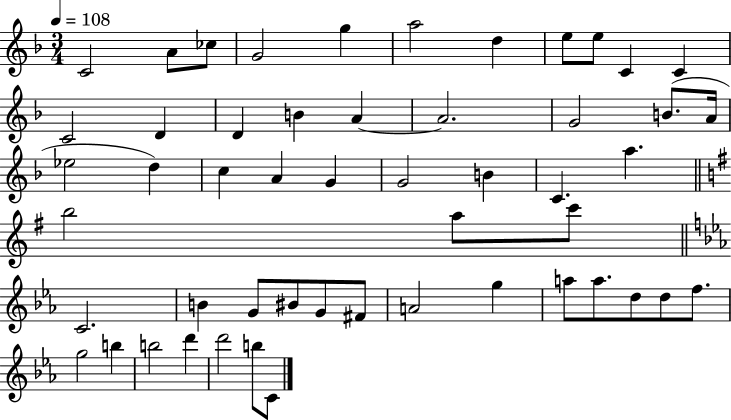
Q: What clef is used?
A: treble